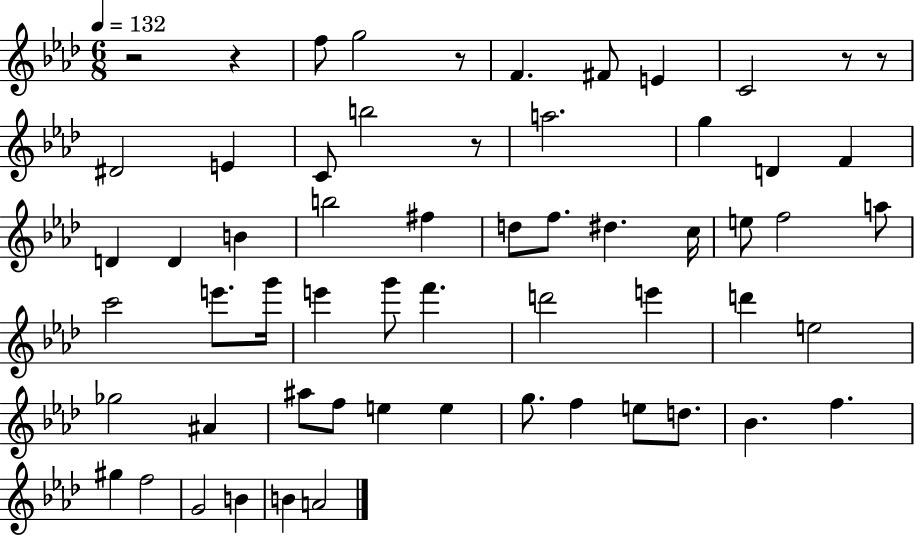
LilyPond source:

{
  \clef treble
  \numericTimeSignature
  \time 6/8
  \key aes \major
  \tempo 4 = 132
  r2 r4 | f''8 g''2 r8 | f'4. fis'8 e'4 | c'2 r8 r8 | \break dis'2 e'4 | c'8 b''2 r8 | a''2. | g''4 d'4 f'4 | \break d'4 d'4 b'4 | b''2 fis''4 | d''8 f''8. dis''4. c''16 | e''8 f''2 a''8 | \break c'''2 e'''8. g'''16 | e'''4 g'''8 f'''4. | d'''2 e'''4 | d'''4 e''2 | \break ges''2 ais'4 | ais''8 f''8 e''4 e''4 | g''8. f''4 e''8 d''8. | bes'4. f''4. | \break gis''4 f''2 | g'2 b'4 | b'4 a'2 | \bar "|."
}